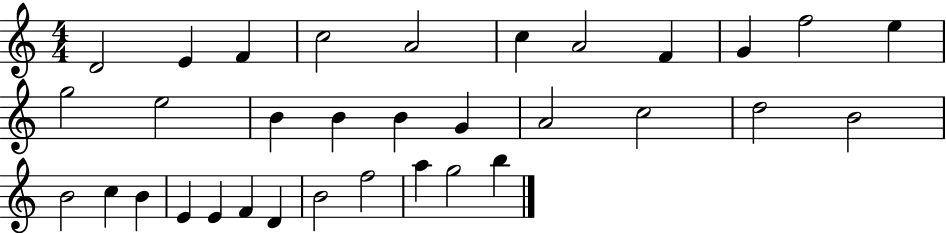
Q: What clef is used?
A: treble